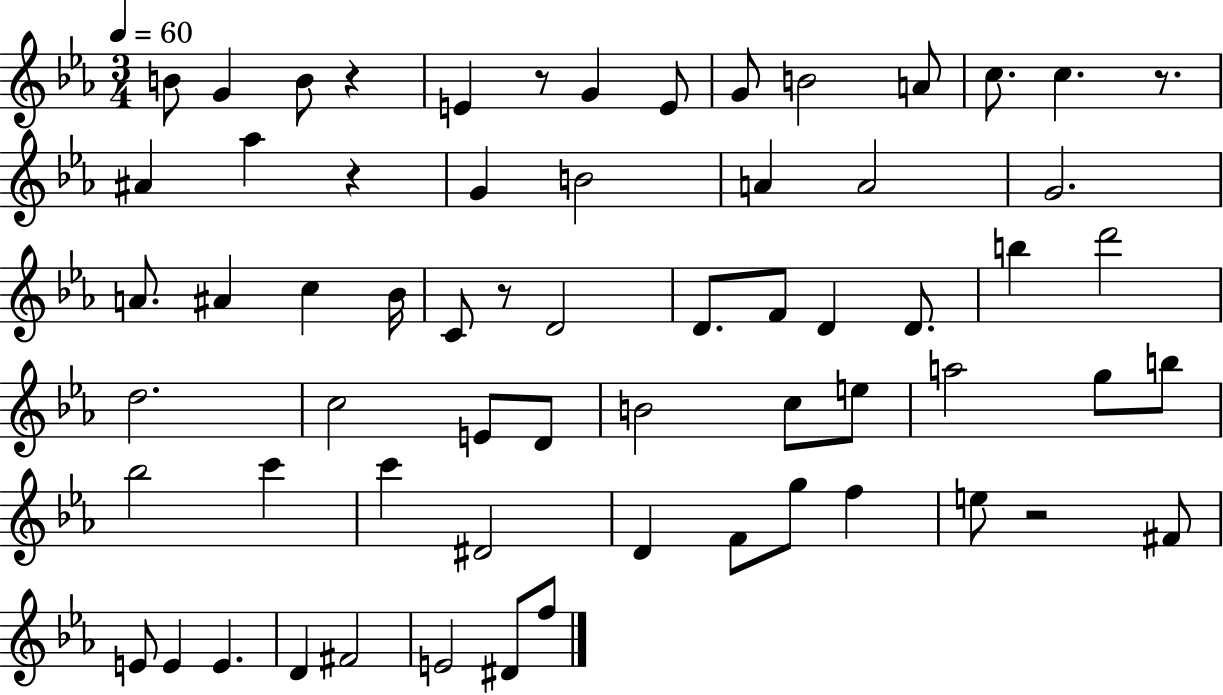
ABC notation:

X:1
T:
M:3/4
L:1/8
Q:1/4=60
K:Eb
=B G2 =B z2 | =E2 z G2 =E | G =B4 =A | c3/2 c3 z3/2 |
^A2 _a2 z2 | G2 =B4 | =A2 =A4 | G6 |
=A3/2 ^A2 c2 B/2 | C z D4 | D3/2 F D2 D3/2 | =b2 d'4 |
d6 | c4 =E D | =B4 c =e | =a4 g =b |
b4 c'2 | c'2 ^D4 | D2 F g f2 | =e z4 ^F |
=E =E2 =E3 | D2 ^F4 | =E4 ^D f |]